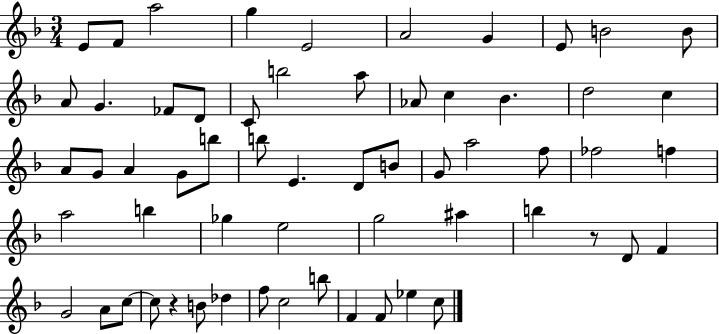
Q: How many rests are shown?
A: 2